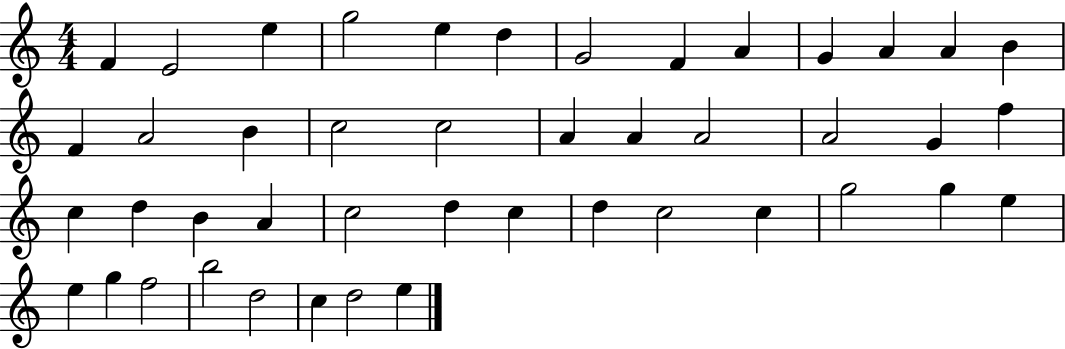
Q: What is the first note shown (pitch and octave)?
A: F4